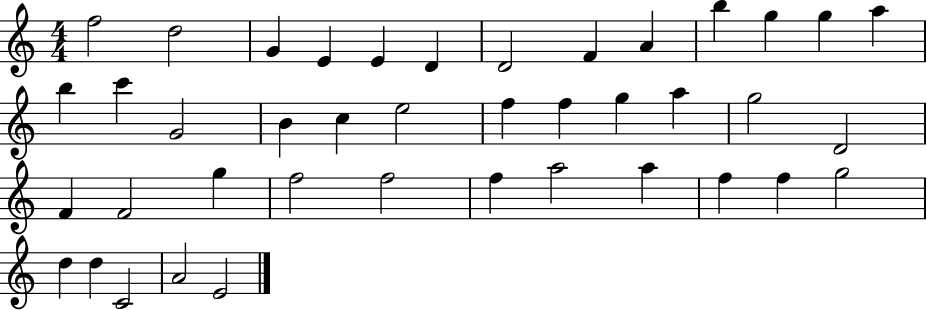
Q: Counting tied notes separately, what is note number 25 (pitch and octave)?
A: D4